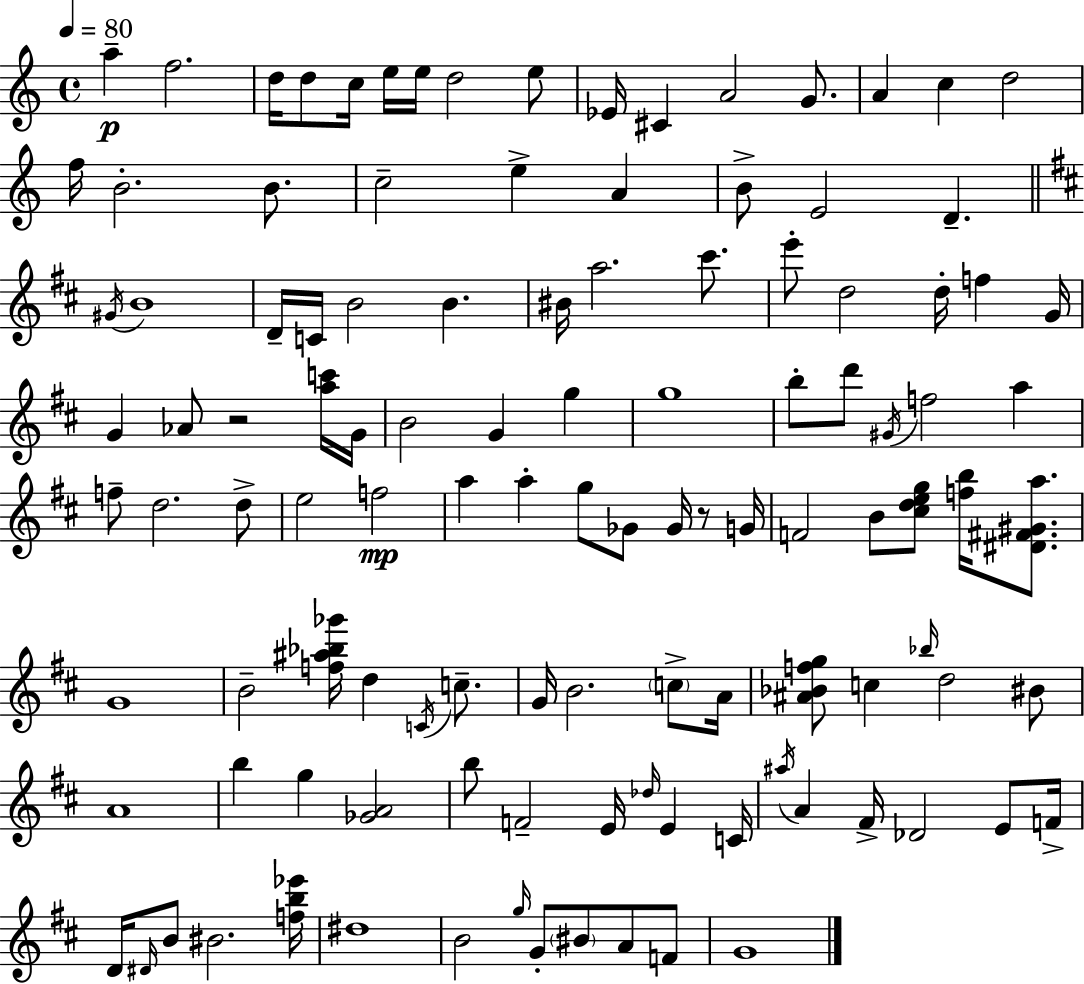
{
  \clef treble
  \time 4/4
  \defaultTimeSignature
  \key c \major
  \tempo 4 = 80
  a''4--\p f''2. | d''16 d''8 c''16 e''16 e''16 d''2 e''8 | ees'16 cis'4 a'2 g'8. | a'4 c''4 d''2 | \break f''16 b'2.-. b'8. | c''2-- e''4-> a'4 | b'8-> e'2 d'4.-- | \bar "||" \break \key d \major \acciaccatura { gis'16 } b'1 | d'16-- c'16 b'2 b'4. | bis'16 a''2. cis'''8. | e'''8-. d''2 d''16-. f''4 g'16 | \break g'4 aes'8 r2 <a'' c'''>16 g'16 | b'2 g'4 g''4 | g''1 | b''8-. d'''8 \acciaccatura { gis'16 } f''2 a''4 | \break f''8-- d''2. d''8-> | e''2 f''2\mp | a''4 a''4-. g''8 ges'8 ges'16 r8 g'16 | f'2 b'8 <cis'' d'' e'' g''>8 <f'' b''>16 <dis' fis' gis' a''>8. | \break g'1 | b'2-- <f'' ais'' bes'' ges'''>16 d''4 \acciaccatura { c'16 } c''8.-- | g'16 b'2. \parenthesize c''8-> a'16 | <ais' bes' f'' g''>8 c''4 \grace { bes''16 } d''2 bis'8 | \break a'1 | b''4 g''4 <ges' a'>2 | b''8 f'2-- e'16 \grace { des''16 } e'4 c'16 | \acciaccatura { ais''16 } a'4 fis'16-> des'2 e'8 f'16-> | \break d'16 \grace { dis'16 } b'8 bis'2. <f'' b'' ees'''>16 | dis''1 | b'2 \grace { g''16 } g'8-. \parenthesize bis'8 a'8 f'8 | g'1 | \break \bar "|."
}